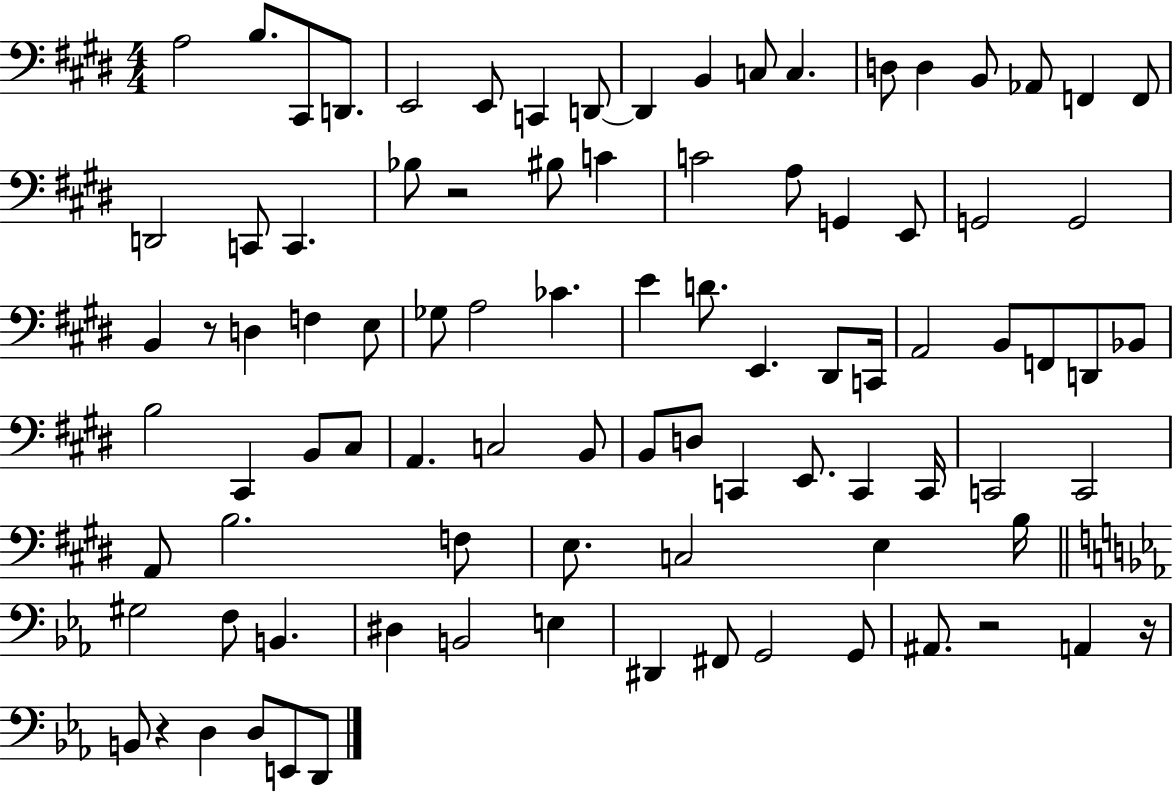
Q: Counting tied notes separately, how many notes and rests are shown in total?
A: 91